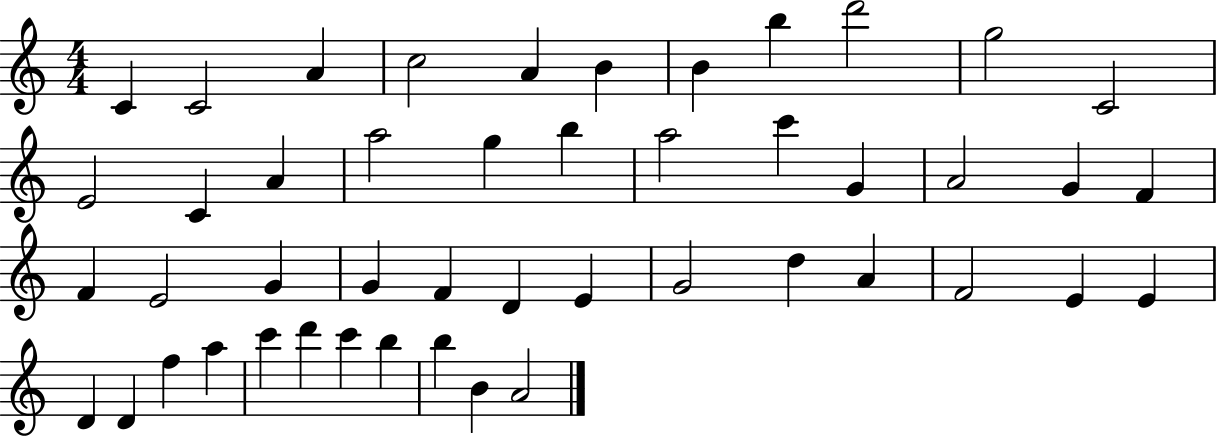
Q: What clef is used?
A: treble